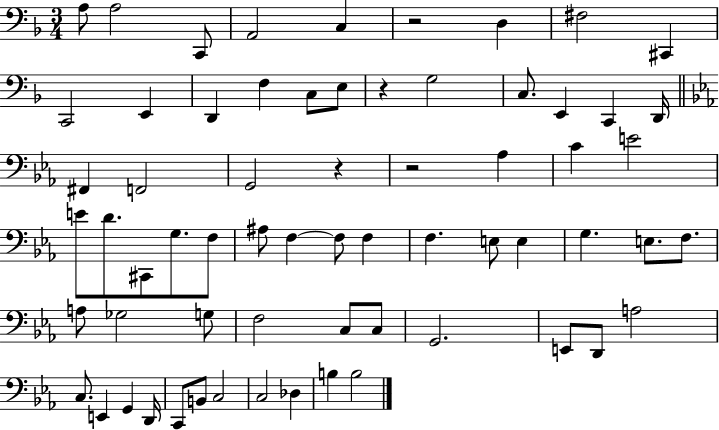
X:1
T:
M:3/4
L:1/8
K:F clef=bass
A, A,4 C,, | A,,4 C,2 | z4 D,2 | ^F,4 ^C,,2 |
C,,4 E,,2 | D,,2 F,2 C, E, | z2 G,4 | C,3/2 E,,2 C,,2 D,,/2 ||
K:Eb clef=bass
^F,,2 =F,,4 | G,,4 z2 | z4 A,2 | C2 =E4 |
=E D3/2 ^C,, G,3/2 F, | ^A, F,2- F, F,2 | F,3 =E, =E,2 | G,3 =E,3/2 F,3/2 |
=A, _G,4 =G, | F,4 C, C, | G,,6 | =E,, D,, =A,4 |
C,3/2 =E,,2 G,,2 D,,/2 | C,, =B,, C,4 | C,4 _D,2 | =B,2 =B,4 |]